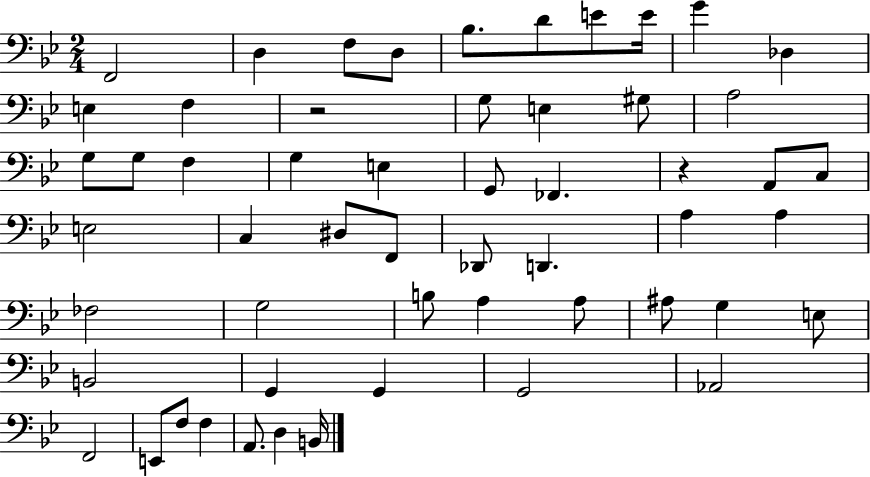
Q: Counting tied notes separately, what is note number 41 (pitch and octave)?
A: E3